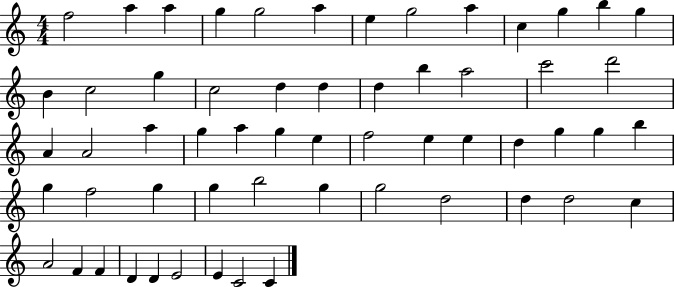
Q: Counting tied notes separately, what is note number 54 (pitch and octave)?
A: D4